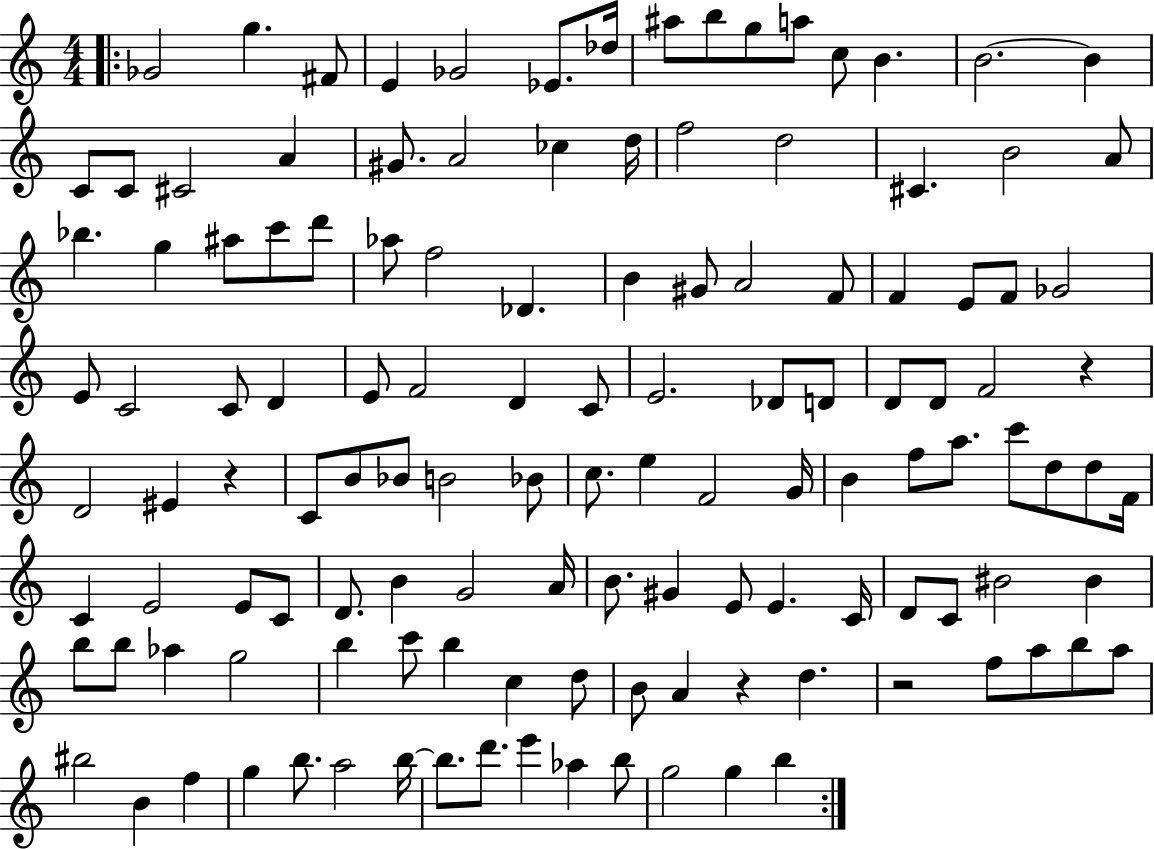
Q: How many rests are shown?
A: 4